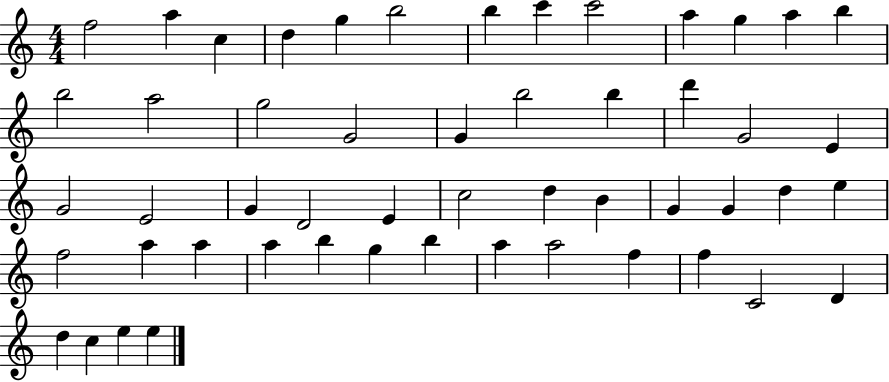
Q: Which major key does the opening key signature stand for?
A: C major